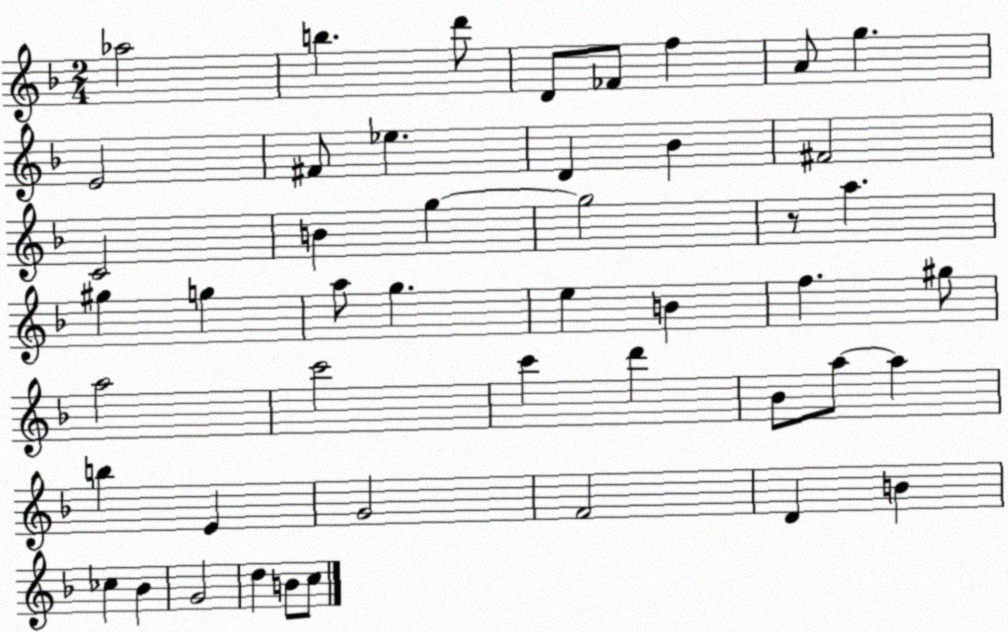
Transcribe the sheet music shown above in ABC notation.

X:1
T:
M:2/4
L:1/8
K:F
_a4 | =b3 d' | D _F =f2 | A g3 |
E4 | ^F _e3 | D2 B2 | ^F4 |
C4 | =B2 g2- | g4 | z a3 |
^g2 =g2 | a g3 | e2 =B2 | f3 ^g |
a4 | c'4 | c'2 d'2 | B a- a2 |
=b2 E2 | G4 | F4 | D2 =B2 |
_c2 B2 | G4 | d2 =B c |]